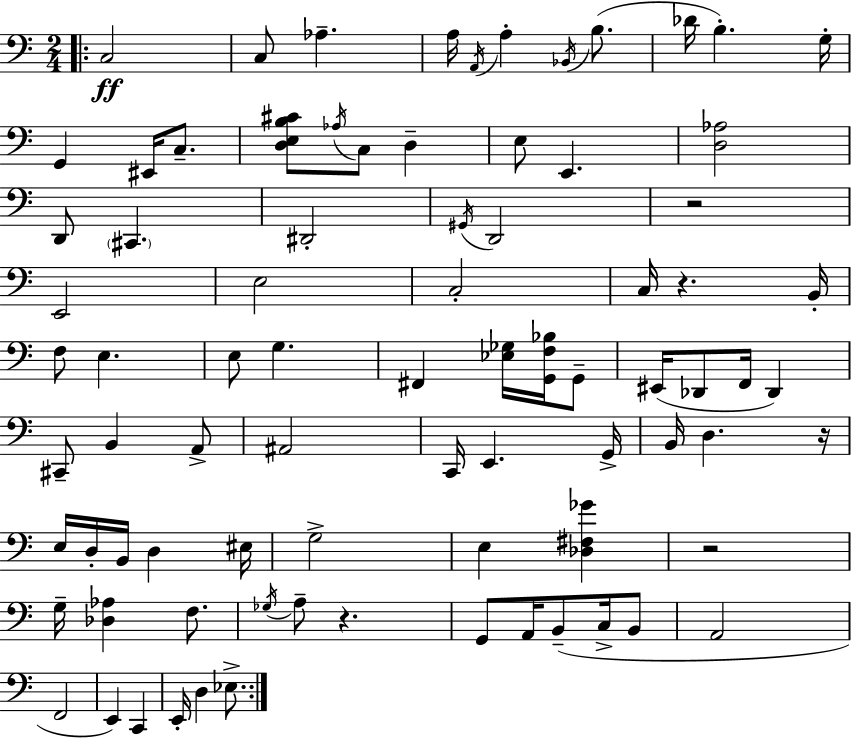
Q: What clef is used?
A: bass